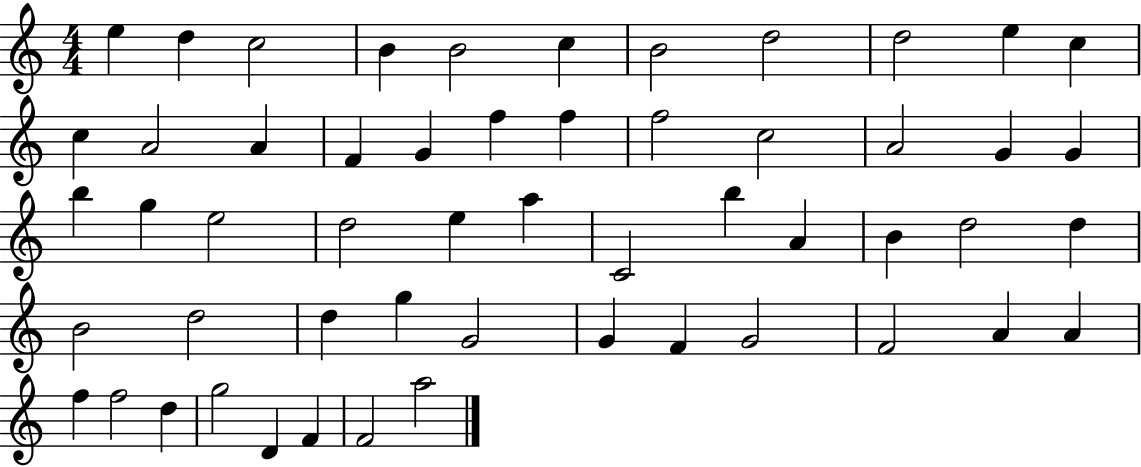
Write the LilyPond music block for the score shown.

{
  \clef treble
  \numericTimeSignature
  \time 4/4
  \key c \major
  e''4 d''4 c''2 | b'4 b'2 c''4 | b'2 d''2 | d''2 e''4 c''4 | \break c''4 a'2 a'4 | f'4 g'4 f''4 f''4 | f''2 c''2 | a'2 g'4 g'4 | \break b''4 g''4 e''2 | d''2 e''4 a''4 | c'2 b''4 a'4 | b'4 d''2 d''4 | \break b'2 d''2 | d''4 g''4 g'2 | g'4 f'4 g'2 | f'2 a'4 a'4 | \break f''4 f''2 d''4 | g''2 d'4 f'4 | f'2 a''2 | \bar "|."
}